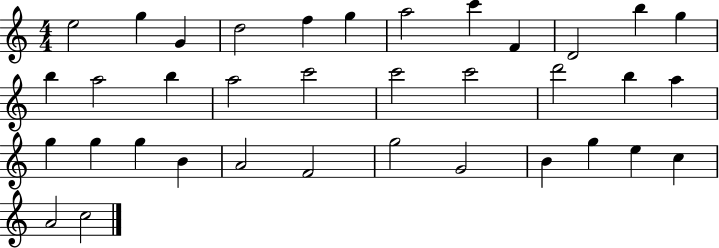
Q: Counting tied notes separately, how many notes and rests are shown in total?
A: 36